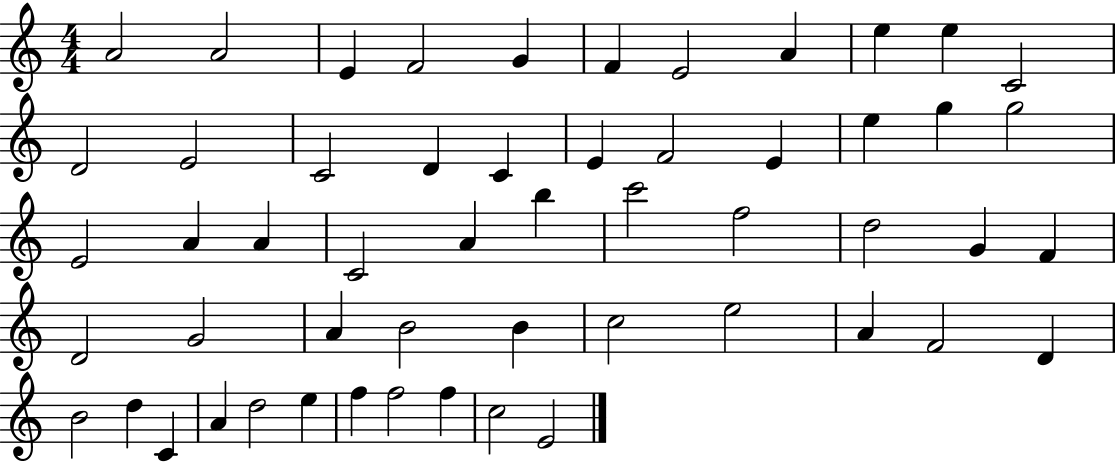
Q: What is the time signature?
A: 4/4